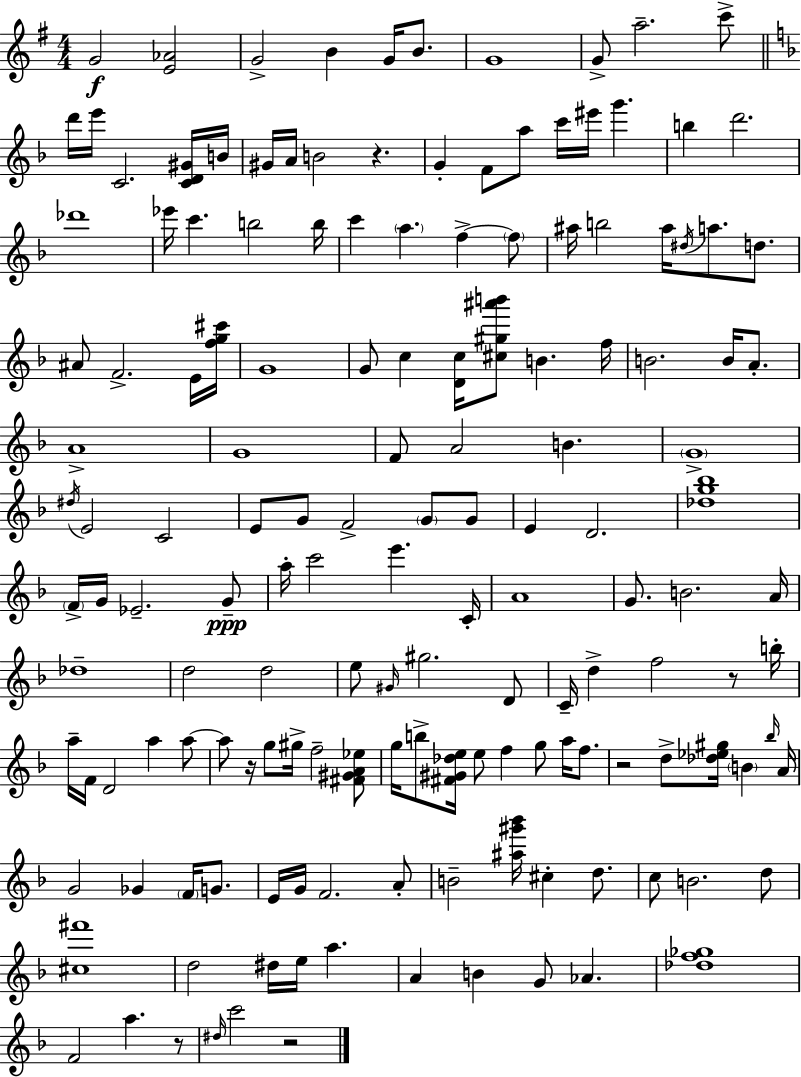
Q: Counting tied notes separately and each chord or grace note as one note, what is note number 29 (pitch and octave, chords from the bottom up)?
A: C6